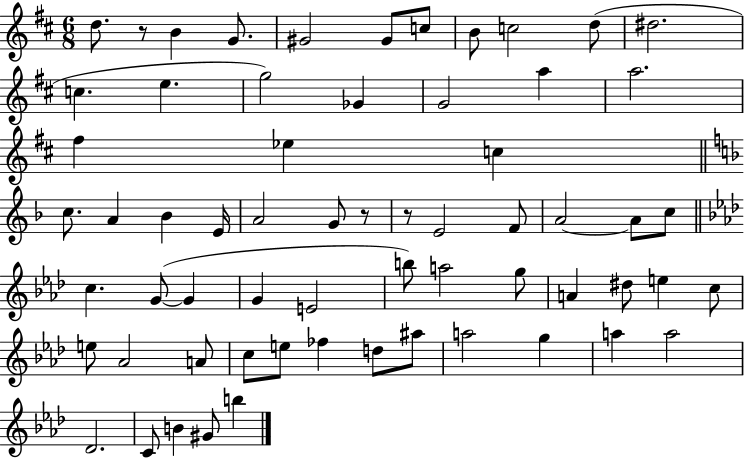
{
  \clef treble
  \numericTimeSignature
  \time 6/8
  \key d \major
  d''8. r8 b'4 g'8. | gis'2 gis'8 c''8 | b'8 c''2 d''8( | dis''2. | \break c''4. e''4. | g''2) ges'4 | g'2 a''4 | a''2. | \break fis''4 ees''4 c''4 | \bar "||" \break \key d \minor c''8. a'4 bes'4 e'16 | a'2 g'8 r8 | r8 e'2 f'8 | a'2~ a'8 c''8 | \break \bar "||" \break \key aes \major c''4. g'8~( g'4 | g'4 e'2 | b''8) a''2 g''8 | a'4 dis''8 e''4 c''8 | \break e''8 aes'2 a'8 | c''8 e''8 fes''4 d''8 ais''8 | a''2 g''4 | a''4 a''2 | \break des'2. | c'8 b'4 gis'8 b''4 | \bar "|."
}